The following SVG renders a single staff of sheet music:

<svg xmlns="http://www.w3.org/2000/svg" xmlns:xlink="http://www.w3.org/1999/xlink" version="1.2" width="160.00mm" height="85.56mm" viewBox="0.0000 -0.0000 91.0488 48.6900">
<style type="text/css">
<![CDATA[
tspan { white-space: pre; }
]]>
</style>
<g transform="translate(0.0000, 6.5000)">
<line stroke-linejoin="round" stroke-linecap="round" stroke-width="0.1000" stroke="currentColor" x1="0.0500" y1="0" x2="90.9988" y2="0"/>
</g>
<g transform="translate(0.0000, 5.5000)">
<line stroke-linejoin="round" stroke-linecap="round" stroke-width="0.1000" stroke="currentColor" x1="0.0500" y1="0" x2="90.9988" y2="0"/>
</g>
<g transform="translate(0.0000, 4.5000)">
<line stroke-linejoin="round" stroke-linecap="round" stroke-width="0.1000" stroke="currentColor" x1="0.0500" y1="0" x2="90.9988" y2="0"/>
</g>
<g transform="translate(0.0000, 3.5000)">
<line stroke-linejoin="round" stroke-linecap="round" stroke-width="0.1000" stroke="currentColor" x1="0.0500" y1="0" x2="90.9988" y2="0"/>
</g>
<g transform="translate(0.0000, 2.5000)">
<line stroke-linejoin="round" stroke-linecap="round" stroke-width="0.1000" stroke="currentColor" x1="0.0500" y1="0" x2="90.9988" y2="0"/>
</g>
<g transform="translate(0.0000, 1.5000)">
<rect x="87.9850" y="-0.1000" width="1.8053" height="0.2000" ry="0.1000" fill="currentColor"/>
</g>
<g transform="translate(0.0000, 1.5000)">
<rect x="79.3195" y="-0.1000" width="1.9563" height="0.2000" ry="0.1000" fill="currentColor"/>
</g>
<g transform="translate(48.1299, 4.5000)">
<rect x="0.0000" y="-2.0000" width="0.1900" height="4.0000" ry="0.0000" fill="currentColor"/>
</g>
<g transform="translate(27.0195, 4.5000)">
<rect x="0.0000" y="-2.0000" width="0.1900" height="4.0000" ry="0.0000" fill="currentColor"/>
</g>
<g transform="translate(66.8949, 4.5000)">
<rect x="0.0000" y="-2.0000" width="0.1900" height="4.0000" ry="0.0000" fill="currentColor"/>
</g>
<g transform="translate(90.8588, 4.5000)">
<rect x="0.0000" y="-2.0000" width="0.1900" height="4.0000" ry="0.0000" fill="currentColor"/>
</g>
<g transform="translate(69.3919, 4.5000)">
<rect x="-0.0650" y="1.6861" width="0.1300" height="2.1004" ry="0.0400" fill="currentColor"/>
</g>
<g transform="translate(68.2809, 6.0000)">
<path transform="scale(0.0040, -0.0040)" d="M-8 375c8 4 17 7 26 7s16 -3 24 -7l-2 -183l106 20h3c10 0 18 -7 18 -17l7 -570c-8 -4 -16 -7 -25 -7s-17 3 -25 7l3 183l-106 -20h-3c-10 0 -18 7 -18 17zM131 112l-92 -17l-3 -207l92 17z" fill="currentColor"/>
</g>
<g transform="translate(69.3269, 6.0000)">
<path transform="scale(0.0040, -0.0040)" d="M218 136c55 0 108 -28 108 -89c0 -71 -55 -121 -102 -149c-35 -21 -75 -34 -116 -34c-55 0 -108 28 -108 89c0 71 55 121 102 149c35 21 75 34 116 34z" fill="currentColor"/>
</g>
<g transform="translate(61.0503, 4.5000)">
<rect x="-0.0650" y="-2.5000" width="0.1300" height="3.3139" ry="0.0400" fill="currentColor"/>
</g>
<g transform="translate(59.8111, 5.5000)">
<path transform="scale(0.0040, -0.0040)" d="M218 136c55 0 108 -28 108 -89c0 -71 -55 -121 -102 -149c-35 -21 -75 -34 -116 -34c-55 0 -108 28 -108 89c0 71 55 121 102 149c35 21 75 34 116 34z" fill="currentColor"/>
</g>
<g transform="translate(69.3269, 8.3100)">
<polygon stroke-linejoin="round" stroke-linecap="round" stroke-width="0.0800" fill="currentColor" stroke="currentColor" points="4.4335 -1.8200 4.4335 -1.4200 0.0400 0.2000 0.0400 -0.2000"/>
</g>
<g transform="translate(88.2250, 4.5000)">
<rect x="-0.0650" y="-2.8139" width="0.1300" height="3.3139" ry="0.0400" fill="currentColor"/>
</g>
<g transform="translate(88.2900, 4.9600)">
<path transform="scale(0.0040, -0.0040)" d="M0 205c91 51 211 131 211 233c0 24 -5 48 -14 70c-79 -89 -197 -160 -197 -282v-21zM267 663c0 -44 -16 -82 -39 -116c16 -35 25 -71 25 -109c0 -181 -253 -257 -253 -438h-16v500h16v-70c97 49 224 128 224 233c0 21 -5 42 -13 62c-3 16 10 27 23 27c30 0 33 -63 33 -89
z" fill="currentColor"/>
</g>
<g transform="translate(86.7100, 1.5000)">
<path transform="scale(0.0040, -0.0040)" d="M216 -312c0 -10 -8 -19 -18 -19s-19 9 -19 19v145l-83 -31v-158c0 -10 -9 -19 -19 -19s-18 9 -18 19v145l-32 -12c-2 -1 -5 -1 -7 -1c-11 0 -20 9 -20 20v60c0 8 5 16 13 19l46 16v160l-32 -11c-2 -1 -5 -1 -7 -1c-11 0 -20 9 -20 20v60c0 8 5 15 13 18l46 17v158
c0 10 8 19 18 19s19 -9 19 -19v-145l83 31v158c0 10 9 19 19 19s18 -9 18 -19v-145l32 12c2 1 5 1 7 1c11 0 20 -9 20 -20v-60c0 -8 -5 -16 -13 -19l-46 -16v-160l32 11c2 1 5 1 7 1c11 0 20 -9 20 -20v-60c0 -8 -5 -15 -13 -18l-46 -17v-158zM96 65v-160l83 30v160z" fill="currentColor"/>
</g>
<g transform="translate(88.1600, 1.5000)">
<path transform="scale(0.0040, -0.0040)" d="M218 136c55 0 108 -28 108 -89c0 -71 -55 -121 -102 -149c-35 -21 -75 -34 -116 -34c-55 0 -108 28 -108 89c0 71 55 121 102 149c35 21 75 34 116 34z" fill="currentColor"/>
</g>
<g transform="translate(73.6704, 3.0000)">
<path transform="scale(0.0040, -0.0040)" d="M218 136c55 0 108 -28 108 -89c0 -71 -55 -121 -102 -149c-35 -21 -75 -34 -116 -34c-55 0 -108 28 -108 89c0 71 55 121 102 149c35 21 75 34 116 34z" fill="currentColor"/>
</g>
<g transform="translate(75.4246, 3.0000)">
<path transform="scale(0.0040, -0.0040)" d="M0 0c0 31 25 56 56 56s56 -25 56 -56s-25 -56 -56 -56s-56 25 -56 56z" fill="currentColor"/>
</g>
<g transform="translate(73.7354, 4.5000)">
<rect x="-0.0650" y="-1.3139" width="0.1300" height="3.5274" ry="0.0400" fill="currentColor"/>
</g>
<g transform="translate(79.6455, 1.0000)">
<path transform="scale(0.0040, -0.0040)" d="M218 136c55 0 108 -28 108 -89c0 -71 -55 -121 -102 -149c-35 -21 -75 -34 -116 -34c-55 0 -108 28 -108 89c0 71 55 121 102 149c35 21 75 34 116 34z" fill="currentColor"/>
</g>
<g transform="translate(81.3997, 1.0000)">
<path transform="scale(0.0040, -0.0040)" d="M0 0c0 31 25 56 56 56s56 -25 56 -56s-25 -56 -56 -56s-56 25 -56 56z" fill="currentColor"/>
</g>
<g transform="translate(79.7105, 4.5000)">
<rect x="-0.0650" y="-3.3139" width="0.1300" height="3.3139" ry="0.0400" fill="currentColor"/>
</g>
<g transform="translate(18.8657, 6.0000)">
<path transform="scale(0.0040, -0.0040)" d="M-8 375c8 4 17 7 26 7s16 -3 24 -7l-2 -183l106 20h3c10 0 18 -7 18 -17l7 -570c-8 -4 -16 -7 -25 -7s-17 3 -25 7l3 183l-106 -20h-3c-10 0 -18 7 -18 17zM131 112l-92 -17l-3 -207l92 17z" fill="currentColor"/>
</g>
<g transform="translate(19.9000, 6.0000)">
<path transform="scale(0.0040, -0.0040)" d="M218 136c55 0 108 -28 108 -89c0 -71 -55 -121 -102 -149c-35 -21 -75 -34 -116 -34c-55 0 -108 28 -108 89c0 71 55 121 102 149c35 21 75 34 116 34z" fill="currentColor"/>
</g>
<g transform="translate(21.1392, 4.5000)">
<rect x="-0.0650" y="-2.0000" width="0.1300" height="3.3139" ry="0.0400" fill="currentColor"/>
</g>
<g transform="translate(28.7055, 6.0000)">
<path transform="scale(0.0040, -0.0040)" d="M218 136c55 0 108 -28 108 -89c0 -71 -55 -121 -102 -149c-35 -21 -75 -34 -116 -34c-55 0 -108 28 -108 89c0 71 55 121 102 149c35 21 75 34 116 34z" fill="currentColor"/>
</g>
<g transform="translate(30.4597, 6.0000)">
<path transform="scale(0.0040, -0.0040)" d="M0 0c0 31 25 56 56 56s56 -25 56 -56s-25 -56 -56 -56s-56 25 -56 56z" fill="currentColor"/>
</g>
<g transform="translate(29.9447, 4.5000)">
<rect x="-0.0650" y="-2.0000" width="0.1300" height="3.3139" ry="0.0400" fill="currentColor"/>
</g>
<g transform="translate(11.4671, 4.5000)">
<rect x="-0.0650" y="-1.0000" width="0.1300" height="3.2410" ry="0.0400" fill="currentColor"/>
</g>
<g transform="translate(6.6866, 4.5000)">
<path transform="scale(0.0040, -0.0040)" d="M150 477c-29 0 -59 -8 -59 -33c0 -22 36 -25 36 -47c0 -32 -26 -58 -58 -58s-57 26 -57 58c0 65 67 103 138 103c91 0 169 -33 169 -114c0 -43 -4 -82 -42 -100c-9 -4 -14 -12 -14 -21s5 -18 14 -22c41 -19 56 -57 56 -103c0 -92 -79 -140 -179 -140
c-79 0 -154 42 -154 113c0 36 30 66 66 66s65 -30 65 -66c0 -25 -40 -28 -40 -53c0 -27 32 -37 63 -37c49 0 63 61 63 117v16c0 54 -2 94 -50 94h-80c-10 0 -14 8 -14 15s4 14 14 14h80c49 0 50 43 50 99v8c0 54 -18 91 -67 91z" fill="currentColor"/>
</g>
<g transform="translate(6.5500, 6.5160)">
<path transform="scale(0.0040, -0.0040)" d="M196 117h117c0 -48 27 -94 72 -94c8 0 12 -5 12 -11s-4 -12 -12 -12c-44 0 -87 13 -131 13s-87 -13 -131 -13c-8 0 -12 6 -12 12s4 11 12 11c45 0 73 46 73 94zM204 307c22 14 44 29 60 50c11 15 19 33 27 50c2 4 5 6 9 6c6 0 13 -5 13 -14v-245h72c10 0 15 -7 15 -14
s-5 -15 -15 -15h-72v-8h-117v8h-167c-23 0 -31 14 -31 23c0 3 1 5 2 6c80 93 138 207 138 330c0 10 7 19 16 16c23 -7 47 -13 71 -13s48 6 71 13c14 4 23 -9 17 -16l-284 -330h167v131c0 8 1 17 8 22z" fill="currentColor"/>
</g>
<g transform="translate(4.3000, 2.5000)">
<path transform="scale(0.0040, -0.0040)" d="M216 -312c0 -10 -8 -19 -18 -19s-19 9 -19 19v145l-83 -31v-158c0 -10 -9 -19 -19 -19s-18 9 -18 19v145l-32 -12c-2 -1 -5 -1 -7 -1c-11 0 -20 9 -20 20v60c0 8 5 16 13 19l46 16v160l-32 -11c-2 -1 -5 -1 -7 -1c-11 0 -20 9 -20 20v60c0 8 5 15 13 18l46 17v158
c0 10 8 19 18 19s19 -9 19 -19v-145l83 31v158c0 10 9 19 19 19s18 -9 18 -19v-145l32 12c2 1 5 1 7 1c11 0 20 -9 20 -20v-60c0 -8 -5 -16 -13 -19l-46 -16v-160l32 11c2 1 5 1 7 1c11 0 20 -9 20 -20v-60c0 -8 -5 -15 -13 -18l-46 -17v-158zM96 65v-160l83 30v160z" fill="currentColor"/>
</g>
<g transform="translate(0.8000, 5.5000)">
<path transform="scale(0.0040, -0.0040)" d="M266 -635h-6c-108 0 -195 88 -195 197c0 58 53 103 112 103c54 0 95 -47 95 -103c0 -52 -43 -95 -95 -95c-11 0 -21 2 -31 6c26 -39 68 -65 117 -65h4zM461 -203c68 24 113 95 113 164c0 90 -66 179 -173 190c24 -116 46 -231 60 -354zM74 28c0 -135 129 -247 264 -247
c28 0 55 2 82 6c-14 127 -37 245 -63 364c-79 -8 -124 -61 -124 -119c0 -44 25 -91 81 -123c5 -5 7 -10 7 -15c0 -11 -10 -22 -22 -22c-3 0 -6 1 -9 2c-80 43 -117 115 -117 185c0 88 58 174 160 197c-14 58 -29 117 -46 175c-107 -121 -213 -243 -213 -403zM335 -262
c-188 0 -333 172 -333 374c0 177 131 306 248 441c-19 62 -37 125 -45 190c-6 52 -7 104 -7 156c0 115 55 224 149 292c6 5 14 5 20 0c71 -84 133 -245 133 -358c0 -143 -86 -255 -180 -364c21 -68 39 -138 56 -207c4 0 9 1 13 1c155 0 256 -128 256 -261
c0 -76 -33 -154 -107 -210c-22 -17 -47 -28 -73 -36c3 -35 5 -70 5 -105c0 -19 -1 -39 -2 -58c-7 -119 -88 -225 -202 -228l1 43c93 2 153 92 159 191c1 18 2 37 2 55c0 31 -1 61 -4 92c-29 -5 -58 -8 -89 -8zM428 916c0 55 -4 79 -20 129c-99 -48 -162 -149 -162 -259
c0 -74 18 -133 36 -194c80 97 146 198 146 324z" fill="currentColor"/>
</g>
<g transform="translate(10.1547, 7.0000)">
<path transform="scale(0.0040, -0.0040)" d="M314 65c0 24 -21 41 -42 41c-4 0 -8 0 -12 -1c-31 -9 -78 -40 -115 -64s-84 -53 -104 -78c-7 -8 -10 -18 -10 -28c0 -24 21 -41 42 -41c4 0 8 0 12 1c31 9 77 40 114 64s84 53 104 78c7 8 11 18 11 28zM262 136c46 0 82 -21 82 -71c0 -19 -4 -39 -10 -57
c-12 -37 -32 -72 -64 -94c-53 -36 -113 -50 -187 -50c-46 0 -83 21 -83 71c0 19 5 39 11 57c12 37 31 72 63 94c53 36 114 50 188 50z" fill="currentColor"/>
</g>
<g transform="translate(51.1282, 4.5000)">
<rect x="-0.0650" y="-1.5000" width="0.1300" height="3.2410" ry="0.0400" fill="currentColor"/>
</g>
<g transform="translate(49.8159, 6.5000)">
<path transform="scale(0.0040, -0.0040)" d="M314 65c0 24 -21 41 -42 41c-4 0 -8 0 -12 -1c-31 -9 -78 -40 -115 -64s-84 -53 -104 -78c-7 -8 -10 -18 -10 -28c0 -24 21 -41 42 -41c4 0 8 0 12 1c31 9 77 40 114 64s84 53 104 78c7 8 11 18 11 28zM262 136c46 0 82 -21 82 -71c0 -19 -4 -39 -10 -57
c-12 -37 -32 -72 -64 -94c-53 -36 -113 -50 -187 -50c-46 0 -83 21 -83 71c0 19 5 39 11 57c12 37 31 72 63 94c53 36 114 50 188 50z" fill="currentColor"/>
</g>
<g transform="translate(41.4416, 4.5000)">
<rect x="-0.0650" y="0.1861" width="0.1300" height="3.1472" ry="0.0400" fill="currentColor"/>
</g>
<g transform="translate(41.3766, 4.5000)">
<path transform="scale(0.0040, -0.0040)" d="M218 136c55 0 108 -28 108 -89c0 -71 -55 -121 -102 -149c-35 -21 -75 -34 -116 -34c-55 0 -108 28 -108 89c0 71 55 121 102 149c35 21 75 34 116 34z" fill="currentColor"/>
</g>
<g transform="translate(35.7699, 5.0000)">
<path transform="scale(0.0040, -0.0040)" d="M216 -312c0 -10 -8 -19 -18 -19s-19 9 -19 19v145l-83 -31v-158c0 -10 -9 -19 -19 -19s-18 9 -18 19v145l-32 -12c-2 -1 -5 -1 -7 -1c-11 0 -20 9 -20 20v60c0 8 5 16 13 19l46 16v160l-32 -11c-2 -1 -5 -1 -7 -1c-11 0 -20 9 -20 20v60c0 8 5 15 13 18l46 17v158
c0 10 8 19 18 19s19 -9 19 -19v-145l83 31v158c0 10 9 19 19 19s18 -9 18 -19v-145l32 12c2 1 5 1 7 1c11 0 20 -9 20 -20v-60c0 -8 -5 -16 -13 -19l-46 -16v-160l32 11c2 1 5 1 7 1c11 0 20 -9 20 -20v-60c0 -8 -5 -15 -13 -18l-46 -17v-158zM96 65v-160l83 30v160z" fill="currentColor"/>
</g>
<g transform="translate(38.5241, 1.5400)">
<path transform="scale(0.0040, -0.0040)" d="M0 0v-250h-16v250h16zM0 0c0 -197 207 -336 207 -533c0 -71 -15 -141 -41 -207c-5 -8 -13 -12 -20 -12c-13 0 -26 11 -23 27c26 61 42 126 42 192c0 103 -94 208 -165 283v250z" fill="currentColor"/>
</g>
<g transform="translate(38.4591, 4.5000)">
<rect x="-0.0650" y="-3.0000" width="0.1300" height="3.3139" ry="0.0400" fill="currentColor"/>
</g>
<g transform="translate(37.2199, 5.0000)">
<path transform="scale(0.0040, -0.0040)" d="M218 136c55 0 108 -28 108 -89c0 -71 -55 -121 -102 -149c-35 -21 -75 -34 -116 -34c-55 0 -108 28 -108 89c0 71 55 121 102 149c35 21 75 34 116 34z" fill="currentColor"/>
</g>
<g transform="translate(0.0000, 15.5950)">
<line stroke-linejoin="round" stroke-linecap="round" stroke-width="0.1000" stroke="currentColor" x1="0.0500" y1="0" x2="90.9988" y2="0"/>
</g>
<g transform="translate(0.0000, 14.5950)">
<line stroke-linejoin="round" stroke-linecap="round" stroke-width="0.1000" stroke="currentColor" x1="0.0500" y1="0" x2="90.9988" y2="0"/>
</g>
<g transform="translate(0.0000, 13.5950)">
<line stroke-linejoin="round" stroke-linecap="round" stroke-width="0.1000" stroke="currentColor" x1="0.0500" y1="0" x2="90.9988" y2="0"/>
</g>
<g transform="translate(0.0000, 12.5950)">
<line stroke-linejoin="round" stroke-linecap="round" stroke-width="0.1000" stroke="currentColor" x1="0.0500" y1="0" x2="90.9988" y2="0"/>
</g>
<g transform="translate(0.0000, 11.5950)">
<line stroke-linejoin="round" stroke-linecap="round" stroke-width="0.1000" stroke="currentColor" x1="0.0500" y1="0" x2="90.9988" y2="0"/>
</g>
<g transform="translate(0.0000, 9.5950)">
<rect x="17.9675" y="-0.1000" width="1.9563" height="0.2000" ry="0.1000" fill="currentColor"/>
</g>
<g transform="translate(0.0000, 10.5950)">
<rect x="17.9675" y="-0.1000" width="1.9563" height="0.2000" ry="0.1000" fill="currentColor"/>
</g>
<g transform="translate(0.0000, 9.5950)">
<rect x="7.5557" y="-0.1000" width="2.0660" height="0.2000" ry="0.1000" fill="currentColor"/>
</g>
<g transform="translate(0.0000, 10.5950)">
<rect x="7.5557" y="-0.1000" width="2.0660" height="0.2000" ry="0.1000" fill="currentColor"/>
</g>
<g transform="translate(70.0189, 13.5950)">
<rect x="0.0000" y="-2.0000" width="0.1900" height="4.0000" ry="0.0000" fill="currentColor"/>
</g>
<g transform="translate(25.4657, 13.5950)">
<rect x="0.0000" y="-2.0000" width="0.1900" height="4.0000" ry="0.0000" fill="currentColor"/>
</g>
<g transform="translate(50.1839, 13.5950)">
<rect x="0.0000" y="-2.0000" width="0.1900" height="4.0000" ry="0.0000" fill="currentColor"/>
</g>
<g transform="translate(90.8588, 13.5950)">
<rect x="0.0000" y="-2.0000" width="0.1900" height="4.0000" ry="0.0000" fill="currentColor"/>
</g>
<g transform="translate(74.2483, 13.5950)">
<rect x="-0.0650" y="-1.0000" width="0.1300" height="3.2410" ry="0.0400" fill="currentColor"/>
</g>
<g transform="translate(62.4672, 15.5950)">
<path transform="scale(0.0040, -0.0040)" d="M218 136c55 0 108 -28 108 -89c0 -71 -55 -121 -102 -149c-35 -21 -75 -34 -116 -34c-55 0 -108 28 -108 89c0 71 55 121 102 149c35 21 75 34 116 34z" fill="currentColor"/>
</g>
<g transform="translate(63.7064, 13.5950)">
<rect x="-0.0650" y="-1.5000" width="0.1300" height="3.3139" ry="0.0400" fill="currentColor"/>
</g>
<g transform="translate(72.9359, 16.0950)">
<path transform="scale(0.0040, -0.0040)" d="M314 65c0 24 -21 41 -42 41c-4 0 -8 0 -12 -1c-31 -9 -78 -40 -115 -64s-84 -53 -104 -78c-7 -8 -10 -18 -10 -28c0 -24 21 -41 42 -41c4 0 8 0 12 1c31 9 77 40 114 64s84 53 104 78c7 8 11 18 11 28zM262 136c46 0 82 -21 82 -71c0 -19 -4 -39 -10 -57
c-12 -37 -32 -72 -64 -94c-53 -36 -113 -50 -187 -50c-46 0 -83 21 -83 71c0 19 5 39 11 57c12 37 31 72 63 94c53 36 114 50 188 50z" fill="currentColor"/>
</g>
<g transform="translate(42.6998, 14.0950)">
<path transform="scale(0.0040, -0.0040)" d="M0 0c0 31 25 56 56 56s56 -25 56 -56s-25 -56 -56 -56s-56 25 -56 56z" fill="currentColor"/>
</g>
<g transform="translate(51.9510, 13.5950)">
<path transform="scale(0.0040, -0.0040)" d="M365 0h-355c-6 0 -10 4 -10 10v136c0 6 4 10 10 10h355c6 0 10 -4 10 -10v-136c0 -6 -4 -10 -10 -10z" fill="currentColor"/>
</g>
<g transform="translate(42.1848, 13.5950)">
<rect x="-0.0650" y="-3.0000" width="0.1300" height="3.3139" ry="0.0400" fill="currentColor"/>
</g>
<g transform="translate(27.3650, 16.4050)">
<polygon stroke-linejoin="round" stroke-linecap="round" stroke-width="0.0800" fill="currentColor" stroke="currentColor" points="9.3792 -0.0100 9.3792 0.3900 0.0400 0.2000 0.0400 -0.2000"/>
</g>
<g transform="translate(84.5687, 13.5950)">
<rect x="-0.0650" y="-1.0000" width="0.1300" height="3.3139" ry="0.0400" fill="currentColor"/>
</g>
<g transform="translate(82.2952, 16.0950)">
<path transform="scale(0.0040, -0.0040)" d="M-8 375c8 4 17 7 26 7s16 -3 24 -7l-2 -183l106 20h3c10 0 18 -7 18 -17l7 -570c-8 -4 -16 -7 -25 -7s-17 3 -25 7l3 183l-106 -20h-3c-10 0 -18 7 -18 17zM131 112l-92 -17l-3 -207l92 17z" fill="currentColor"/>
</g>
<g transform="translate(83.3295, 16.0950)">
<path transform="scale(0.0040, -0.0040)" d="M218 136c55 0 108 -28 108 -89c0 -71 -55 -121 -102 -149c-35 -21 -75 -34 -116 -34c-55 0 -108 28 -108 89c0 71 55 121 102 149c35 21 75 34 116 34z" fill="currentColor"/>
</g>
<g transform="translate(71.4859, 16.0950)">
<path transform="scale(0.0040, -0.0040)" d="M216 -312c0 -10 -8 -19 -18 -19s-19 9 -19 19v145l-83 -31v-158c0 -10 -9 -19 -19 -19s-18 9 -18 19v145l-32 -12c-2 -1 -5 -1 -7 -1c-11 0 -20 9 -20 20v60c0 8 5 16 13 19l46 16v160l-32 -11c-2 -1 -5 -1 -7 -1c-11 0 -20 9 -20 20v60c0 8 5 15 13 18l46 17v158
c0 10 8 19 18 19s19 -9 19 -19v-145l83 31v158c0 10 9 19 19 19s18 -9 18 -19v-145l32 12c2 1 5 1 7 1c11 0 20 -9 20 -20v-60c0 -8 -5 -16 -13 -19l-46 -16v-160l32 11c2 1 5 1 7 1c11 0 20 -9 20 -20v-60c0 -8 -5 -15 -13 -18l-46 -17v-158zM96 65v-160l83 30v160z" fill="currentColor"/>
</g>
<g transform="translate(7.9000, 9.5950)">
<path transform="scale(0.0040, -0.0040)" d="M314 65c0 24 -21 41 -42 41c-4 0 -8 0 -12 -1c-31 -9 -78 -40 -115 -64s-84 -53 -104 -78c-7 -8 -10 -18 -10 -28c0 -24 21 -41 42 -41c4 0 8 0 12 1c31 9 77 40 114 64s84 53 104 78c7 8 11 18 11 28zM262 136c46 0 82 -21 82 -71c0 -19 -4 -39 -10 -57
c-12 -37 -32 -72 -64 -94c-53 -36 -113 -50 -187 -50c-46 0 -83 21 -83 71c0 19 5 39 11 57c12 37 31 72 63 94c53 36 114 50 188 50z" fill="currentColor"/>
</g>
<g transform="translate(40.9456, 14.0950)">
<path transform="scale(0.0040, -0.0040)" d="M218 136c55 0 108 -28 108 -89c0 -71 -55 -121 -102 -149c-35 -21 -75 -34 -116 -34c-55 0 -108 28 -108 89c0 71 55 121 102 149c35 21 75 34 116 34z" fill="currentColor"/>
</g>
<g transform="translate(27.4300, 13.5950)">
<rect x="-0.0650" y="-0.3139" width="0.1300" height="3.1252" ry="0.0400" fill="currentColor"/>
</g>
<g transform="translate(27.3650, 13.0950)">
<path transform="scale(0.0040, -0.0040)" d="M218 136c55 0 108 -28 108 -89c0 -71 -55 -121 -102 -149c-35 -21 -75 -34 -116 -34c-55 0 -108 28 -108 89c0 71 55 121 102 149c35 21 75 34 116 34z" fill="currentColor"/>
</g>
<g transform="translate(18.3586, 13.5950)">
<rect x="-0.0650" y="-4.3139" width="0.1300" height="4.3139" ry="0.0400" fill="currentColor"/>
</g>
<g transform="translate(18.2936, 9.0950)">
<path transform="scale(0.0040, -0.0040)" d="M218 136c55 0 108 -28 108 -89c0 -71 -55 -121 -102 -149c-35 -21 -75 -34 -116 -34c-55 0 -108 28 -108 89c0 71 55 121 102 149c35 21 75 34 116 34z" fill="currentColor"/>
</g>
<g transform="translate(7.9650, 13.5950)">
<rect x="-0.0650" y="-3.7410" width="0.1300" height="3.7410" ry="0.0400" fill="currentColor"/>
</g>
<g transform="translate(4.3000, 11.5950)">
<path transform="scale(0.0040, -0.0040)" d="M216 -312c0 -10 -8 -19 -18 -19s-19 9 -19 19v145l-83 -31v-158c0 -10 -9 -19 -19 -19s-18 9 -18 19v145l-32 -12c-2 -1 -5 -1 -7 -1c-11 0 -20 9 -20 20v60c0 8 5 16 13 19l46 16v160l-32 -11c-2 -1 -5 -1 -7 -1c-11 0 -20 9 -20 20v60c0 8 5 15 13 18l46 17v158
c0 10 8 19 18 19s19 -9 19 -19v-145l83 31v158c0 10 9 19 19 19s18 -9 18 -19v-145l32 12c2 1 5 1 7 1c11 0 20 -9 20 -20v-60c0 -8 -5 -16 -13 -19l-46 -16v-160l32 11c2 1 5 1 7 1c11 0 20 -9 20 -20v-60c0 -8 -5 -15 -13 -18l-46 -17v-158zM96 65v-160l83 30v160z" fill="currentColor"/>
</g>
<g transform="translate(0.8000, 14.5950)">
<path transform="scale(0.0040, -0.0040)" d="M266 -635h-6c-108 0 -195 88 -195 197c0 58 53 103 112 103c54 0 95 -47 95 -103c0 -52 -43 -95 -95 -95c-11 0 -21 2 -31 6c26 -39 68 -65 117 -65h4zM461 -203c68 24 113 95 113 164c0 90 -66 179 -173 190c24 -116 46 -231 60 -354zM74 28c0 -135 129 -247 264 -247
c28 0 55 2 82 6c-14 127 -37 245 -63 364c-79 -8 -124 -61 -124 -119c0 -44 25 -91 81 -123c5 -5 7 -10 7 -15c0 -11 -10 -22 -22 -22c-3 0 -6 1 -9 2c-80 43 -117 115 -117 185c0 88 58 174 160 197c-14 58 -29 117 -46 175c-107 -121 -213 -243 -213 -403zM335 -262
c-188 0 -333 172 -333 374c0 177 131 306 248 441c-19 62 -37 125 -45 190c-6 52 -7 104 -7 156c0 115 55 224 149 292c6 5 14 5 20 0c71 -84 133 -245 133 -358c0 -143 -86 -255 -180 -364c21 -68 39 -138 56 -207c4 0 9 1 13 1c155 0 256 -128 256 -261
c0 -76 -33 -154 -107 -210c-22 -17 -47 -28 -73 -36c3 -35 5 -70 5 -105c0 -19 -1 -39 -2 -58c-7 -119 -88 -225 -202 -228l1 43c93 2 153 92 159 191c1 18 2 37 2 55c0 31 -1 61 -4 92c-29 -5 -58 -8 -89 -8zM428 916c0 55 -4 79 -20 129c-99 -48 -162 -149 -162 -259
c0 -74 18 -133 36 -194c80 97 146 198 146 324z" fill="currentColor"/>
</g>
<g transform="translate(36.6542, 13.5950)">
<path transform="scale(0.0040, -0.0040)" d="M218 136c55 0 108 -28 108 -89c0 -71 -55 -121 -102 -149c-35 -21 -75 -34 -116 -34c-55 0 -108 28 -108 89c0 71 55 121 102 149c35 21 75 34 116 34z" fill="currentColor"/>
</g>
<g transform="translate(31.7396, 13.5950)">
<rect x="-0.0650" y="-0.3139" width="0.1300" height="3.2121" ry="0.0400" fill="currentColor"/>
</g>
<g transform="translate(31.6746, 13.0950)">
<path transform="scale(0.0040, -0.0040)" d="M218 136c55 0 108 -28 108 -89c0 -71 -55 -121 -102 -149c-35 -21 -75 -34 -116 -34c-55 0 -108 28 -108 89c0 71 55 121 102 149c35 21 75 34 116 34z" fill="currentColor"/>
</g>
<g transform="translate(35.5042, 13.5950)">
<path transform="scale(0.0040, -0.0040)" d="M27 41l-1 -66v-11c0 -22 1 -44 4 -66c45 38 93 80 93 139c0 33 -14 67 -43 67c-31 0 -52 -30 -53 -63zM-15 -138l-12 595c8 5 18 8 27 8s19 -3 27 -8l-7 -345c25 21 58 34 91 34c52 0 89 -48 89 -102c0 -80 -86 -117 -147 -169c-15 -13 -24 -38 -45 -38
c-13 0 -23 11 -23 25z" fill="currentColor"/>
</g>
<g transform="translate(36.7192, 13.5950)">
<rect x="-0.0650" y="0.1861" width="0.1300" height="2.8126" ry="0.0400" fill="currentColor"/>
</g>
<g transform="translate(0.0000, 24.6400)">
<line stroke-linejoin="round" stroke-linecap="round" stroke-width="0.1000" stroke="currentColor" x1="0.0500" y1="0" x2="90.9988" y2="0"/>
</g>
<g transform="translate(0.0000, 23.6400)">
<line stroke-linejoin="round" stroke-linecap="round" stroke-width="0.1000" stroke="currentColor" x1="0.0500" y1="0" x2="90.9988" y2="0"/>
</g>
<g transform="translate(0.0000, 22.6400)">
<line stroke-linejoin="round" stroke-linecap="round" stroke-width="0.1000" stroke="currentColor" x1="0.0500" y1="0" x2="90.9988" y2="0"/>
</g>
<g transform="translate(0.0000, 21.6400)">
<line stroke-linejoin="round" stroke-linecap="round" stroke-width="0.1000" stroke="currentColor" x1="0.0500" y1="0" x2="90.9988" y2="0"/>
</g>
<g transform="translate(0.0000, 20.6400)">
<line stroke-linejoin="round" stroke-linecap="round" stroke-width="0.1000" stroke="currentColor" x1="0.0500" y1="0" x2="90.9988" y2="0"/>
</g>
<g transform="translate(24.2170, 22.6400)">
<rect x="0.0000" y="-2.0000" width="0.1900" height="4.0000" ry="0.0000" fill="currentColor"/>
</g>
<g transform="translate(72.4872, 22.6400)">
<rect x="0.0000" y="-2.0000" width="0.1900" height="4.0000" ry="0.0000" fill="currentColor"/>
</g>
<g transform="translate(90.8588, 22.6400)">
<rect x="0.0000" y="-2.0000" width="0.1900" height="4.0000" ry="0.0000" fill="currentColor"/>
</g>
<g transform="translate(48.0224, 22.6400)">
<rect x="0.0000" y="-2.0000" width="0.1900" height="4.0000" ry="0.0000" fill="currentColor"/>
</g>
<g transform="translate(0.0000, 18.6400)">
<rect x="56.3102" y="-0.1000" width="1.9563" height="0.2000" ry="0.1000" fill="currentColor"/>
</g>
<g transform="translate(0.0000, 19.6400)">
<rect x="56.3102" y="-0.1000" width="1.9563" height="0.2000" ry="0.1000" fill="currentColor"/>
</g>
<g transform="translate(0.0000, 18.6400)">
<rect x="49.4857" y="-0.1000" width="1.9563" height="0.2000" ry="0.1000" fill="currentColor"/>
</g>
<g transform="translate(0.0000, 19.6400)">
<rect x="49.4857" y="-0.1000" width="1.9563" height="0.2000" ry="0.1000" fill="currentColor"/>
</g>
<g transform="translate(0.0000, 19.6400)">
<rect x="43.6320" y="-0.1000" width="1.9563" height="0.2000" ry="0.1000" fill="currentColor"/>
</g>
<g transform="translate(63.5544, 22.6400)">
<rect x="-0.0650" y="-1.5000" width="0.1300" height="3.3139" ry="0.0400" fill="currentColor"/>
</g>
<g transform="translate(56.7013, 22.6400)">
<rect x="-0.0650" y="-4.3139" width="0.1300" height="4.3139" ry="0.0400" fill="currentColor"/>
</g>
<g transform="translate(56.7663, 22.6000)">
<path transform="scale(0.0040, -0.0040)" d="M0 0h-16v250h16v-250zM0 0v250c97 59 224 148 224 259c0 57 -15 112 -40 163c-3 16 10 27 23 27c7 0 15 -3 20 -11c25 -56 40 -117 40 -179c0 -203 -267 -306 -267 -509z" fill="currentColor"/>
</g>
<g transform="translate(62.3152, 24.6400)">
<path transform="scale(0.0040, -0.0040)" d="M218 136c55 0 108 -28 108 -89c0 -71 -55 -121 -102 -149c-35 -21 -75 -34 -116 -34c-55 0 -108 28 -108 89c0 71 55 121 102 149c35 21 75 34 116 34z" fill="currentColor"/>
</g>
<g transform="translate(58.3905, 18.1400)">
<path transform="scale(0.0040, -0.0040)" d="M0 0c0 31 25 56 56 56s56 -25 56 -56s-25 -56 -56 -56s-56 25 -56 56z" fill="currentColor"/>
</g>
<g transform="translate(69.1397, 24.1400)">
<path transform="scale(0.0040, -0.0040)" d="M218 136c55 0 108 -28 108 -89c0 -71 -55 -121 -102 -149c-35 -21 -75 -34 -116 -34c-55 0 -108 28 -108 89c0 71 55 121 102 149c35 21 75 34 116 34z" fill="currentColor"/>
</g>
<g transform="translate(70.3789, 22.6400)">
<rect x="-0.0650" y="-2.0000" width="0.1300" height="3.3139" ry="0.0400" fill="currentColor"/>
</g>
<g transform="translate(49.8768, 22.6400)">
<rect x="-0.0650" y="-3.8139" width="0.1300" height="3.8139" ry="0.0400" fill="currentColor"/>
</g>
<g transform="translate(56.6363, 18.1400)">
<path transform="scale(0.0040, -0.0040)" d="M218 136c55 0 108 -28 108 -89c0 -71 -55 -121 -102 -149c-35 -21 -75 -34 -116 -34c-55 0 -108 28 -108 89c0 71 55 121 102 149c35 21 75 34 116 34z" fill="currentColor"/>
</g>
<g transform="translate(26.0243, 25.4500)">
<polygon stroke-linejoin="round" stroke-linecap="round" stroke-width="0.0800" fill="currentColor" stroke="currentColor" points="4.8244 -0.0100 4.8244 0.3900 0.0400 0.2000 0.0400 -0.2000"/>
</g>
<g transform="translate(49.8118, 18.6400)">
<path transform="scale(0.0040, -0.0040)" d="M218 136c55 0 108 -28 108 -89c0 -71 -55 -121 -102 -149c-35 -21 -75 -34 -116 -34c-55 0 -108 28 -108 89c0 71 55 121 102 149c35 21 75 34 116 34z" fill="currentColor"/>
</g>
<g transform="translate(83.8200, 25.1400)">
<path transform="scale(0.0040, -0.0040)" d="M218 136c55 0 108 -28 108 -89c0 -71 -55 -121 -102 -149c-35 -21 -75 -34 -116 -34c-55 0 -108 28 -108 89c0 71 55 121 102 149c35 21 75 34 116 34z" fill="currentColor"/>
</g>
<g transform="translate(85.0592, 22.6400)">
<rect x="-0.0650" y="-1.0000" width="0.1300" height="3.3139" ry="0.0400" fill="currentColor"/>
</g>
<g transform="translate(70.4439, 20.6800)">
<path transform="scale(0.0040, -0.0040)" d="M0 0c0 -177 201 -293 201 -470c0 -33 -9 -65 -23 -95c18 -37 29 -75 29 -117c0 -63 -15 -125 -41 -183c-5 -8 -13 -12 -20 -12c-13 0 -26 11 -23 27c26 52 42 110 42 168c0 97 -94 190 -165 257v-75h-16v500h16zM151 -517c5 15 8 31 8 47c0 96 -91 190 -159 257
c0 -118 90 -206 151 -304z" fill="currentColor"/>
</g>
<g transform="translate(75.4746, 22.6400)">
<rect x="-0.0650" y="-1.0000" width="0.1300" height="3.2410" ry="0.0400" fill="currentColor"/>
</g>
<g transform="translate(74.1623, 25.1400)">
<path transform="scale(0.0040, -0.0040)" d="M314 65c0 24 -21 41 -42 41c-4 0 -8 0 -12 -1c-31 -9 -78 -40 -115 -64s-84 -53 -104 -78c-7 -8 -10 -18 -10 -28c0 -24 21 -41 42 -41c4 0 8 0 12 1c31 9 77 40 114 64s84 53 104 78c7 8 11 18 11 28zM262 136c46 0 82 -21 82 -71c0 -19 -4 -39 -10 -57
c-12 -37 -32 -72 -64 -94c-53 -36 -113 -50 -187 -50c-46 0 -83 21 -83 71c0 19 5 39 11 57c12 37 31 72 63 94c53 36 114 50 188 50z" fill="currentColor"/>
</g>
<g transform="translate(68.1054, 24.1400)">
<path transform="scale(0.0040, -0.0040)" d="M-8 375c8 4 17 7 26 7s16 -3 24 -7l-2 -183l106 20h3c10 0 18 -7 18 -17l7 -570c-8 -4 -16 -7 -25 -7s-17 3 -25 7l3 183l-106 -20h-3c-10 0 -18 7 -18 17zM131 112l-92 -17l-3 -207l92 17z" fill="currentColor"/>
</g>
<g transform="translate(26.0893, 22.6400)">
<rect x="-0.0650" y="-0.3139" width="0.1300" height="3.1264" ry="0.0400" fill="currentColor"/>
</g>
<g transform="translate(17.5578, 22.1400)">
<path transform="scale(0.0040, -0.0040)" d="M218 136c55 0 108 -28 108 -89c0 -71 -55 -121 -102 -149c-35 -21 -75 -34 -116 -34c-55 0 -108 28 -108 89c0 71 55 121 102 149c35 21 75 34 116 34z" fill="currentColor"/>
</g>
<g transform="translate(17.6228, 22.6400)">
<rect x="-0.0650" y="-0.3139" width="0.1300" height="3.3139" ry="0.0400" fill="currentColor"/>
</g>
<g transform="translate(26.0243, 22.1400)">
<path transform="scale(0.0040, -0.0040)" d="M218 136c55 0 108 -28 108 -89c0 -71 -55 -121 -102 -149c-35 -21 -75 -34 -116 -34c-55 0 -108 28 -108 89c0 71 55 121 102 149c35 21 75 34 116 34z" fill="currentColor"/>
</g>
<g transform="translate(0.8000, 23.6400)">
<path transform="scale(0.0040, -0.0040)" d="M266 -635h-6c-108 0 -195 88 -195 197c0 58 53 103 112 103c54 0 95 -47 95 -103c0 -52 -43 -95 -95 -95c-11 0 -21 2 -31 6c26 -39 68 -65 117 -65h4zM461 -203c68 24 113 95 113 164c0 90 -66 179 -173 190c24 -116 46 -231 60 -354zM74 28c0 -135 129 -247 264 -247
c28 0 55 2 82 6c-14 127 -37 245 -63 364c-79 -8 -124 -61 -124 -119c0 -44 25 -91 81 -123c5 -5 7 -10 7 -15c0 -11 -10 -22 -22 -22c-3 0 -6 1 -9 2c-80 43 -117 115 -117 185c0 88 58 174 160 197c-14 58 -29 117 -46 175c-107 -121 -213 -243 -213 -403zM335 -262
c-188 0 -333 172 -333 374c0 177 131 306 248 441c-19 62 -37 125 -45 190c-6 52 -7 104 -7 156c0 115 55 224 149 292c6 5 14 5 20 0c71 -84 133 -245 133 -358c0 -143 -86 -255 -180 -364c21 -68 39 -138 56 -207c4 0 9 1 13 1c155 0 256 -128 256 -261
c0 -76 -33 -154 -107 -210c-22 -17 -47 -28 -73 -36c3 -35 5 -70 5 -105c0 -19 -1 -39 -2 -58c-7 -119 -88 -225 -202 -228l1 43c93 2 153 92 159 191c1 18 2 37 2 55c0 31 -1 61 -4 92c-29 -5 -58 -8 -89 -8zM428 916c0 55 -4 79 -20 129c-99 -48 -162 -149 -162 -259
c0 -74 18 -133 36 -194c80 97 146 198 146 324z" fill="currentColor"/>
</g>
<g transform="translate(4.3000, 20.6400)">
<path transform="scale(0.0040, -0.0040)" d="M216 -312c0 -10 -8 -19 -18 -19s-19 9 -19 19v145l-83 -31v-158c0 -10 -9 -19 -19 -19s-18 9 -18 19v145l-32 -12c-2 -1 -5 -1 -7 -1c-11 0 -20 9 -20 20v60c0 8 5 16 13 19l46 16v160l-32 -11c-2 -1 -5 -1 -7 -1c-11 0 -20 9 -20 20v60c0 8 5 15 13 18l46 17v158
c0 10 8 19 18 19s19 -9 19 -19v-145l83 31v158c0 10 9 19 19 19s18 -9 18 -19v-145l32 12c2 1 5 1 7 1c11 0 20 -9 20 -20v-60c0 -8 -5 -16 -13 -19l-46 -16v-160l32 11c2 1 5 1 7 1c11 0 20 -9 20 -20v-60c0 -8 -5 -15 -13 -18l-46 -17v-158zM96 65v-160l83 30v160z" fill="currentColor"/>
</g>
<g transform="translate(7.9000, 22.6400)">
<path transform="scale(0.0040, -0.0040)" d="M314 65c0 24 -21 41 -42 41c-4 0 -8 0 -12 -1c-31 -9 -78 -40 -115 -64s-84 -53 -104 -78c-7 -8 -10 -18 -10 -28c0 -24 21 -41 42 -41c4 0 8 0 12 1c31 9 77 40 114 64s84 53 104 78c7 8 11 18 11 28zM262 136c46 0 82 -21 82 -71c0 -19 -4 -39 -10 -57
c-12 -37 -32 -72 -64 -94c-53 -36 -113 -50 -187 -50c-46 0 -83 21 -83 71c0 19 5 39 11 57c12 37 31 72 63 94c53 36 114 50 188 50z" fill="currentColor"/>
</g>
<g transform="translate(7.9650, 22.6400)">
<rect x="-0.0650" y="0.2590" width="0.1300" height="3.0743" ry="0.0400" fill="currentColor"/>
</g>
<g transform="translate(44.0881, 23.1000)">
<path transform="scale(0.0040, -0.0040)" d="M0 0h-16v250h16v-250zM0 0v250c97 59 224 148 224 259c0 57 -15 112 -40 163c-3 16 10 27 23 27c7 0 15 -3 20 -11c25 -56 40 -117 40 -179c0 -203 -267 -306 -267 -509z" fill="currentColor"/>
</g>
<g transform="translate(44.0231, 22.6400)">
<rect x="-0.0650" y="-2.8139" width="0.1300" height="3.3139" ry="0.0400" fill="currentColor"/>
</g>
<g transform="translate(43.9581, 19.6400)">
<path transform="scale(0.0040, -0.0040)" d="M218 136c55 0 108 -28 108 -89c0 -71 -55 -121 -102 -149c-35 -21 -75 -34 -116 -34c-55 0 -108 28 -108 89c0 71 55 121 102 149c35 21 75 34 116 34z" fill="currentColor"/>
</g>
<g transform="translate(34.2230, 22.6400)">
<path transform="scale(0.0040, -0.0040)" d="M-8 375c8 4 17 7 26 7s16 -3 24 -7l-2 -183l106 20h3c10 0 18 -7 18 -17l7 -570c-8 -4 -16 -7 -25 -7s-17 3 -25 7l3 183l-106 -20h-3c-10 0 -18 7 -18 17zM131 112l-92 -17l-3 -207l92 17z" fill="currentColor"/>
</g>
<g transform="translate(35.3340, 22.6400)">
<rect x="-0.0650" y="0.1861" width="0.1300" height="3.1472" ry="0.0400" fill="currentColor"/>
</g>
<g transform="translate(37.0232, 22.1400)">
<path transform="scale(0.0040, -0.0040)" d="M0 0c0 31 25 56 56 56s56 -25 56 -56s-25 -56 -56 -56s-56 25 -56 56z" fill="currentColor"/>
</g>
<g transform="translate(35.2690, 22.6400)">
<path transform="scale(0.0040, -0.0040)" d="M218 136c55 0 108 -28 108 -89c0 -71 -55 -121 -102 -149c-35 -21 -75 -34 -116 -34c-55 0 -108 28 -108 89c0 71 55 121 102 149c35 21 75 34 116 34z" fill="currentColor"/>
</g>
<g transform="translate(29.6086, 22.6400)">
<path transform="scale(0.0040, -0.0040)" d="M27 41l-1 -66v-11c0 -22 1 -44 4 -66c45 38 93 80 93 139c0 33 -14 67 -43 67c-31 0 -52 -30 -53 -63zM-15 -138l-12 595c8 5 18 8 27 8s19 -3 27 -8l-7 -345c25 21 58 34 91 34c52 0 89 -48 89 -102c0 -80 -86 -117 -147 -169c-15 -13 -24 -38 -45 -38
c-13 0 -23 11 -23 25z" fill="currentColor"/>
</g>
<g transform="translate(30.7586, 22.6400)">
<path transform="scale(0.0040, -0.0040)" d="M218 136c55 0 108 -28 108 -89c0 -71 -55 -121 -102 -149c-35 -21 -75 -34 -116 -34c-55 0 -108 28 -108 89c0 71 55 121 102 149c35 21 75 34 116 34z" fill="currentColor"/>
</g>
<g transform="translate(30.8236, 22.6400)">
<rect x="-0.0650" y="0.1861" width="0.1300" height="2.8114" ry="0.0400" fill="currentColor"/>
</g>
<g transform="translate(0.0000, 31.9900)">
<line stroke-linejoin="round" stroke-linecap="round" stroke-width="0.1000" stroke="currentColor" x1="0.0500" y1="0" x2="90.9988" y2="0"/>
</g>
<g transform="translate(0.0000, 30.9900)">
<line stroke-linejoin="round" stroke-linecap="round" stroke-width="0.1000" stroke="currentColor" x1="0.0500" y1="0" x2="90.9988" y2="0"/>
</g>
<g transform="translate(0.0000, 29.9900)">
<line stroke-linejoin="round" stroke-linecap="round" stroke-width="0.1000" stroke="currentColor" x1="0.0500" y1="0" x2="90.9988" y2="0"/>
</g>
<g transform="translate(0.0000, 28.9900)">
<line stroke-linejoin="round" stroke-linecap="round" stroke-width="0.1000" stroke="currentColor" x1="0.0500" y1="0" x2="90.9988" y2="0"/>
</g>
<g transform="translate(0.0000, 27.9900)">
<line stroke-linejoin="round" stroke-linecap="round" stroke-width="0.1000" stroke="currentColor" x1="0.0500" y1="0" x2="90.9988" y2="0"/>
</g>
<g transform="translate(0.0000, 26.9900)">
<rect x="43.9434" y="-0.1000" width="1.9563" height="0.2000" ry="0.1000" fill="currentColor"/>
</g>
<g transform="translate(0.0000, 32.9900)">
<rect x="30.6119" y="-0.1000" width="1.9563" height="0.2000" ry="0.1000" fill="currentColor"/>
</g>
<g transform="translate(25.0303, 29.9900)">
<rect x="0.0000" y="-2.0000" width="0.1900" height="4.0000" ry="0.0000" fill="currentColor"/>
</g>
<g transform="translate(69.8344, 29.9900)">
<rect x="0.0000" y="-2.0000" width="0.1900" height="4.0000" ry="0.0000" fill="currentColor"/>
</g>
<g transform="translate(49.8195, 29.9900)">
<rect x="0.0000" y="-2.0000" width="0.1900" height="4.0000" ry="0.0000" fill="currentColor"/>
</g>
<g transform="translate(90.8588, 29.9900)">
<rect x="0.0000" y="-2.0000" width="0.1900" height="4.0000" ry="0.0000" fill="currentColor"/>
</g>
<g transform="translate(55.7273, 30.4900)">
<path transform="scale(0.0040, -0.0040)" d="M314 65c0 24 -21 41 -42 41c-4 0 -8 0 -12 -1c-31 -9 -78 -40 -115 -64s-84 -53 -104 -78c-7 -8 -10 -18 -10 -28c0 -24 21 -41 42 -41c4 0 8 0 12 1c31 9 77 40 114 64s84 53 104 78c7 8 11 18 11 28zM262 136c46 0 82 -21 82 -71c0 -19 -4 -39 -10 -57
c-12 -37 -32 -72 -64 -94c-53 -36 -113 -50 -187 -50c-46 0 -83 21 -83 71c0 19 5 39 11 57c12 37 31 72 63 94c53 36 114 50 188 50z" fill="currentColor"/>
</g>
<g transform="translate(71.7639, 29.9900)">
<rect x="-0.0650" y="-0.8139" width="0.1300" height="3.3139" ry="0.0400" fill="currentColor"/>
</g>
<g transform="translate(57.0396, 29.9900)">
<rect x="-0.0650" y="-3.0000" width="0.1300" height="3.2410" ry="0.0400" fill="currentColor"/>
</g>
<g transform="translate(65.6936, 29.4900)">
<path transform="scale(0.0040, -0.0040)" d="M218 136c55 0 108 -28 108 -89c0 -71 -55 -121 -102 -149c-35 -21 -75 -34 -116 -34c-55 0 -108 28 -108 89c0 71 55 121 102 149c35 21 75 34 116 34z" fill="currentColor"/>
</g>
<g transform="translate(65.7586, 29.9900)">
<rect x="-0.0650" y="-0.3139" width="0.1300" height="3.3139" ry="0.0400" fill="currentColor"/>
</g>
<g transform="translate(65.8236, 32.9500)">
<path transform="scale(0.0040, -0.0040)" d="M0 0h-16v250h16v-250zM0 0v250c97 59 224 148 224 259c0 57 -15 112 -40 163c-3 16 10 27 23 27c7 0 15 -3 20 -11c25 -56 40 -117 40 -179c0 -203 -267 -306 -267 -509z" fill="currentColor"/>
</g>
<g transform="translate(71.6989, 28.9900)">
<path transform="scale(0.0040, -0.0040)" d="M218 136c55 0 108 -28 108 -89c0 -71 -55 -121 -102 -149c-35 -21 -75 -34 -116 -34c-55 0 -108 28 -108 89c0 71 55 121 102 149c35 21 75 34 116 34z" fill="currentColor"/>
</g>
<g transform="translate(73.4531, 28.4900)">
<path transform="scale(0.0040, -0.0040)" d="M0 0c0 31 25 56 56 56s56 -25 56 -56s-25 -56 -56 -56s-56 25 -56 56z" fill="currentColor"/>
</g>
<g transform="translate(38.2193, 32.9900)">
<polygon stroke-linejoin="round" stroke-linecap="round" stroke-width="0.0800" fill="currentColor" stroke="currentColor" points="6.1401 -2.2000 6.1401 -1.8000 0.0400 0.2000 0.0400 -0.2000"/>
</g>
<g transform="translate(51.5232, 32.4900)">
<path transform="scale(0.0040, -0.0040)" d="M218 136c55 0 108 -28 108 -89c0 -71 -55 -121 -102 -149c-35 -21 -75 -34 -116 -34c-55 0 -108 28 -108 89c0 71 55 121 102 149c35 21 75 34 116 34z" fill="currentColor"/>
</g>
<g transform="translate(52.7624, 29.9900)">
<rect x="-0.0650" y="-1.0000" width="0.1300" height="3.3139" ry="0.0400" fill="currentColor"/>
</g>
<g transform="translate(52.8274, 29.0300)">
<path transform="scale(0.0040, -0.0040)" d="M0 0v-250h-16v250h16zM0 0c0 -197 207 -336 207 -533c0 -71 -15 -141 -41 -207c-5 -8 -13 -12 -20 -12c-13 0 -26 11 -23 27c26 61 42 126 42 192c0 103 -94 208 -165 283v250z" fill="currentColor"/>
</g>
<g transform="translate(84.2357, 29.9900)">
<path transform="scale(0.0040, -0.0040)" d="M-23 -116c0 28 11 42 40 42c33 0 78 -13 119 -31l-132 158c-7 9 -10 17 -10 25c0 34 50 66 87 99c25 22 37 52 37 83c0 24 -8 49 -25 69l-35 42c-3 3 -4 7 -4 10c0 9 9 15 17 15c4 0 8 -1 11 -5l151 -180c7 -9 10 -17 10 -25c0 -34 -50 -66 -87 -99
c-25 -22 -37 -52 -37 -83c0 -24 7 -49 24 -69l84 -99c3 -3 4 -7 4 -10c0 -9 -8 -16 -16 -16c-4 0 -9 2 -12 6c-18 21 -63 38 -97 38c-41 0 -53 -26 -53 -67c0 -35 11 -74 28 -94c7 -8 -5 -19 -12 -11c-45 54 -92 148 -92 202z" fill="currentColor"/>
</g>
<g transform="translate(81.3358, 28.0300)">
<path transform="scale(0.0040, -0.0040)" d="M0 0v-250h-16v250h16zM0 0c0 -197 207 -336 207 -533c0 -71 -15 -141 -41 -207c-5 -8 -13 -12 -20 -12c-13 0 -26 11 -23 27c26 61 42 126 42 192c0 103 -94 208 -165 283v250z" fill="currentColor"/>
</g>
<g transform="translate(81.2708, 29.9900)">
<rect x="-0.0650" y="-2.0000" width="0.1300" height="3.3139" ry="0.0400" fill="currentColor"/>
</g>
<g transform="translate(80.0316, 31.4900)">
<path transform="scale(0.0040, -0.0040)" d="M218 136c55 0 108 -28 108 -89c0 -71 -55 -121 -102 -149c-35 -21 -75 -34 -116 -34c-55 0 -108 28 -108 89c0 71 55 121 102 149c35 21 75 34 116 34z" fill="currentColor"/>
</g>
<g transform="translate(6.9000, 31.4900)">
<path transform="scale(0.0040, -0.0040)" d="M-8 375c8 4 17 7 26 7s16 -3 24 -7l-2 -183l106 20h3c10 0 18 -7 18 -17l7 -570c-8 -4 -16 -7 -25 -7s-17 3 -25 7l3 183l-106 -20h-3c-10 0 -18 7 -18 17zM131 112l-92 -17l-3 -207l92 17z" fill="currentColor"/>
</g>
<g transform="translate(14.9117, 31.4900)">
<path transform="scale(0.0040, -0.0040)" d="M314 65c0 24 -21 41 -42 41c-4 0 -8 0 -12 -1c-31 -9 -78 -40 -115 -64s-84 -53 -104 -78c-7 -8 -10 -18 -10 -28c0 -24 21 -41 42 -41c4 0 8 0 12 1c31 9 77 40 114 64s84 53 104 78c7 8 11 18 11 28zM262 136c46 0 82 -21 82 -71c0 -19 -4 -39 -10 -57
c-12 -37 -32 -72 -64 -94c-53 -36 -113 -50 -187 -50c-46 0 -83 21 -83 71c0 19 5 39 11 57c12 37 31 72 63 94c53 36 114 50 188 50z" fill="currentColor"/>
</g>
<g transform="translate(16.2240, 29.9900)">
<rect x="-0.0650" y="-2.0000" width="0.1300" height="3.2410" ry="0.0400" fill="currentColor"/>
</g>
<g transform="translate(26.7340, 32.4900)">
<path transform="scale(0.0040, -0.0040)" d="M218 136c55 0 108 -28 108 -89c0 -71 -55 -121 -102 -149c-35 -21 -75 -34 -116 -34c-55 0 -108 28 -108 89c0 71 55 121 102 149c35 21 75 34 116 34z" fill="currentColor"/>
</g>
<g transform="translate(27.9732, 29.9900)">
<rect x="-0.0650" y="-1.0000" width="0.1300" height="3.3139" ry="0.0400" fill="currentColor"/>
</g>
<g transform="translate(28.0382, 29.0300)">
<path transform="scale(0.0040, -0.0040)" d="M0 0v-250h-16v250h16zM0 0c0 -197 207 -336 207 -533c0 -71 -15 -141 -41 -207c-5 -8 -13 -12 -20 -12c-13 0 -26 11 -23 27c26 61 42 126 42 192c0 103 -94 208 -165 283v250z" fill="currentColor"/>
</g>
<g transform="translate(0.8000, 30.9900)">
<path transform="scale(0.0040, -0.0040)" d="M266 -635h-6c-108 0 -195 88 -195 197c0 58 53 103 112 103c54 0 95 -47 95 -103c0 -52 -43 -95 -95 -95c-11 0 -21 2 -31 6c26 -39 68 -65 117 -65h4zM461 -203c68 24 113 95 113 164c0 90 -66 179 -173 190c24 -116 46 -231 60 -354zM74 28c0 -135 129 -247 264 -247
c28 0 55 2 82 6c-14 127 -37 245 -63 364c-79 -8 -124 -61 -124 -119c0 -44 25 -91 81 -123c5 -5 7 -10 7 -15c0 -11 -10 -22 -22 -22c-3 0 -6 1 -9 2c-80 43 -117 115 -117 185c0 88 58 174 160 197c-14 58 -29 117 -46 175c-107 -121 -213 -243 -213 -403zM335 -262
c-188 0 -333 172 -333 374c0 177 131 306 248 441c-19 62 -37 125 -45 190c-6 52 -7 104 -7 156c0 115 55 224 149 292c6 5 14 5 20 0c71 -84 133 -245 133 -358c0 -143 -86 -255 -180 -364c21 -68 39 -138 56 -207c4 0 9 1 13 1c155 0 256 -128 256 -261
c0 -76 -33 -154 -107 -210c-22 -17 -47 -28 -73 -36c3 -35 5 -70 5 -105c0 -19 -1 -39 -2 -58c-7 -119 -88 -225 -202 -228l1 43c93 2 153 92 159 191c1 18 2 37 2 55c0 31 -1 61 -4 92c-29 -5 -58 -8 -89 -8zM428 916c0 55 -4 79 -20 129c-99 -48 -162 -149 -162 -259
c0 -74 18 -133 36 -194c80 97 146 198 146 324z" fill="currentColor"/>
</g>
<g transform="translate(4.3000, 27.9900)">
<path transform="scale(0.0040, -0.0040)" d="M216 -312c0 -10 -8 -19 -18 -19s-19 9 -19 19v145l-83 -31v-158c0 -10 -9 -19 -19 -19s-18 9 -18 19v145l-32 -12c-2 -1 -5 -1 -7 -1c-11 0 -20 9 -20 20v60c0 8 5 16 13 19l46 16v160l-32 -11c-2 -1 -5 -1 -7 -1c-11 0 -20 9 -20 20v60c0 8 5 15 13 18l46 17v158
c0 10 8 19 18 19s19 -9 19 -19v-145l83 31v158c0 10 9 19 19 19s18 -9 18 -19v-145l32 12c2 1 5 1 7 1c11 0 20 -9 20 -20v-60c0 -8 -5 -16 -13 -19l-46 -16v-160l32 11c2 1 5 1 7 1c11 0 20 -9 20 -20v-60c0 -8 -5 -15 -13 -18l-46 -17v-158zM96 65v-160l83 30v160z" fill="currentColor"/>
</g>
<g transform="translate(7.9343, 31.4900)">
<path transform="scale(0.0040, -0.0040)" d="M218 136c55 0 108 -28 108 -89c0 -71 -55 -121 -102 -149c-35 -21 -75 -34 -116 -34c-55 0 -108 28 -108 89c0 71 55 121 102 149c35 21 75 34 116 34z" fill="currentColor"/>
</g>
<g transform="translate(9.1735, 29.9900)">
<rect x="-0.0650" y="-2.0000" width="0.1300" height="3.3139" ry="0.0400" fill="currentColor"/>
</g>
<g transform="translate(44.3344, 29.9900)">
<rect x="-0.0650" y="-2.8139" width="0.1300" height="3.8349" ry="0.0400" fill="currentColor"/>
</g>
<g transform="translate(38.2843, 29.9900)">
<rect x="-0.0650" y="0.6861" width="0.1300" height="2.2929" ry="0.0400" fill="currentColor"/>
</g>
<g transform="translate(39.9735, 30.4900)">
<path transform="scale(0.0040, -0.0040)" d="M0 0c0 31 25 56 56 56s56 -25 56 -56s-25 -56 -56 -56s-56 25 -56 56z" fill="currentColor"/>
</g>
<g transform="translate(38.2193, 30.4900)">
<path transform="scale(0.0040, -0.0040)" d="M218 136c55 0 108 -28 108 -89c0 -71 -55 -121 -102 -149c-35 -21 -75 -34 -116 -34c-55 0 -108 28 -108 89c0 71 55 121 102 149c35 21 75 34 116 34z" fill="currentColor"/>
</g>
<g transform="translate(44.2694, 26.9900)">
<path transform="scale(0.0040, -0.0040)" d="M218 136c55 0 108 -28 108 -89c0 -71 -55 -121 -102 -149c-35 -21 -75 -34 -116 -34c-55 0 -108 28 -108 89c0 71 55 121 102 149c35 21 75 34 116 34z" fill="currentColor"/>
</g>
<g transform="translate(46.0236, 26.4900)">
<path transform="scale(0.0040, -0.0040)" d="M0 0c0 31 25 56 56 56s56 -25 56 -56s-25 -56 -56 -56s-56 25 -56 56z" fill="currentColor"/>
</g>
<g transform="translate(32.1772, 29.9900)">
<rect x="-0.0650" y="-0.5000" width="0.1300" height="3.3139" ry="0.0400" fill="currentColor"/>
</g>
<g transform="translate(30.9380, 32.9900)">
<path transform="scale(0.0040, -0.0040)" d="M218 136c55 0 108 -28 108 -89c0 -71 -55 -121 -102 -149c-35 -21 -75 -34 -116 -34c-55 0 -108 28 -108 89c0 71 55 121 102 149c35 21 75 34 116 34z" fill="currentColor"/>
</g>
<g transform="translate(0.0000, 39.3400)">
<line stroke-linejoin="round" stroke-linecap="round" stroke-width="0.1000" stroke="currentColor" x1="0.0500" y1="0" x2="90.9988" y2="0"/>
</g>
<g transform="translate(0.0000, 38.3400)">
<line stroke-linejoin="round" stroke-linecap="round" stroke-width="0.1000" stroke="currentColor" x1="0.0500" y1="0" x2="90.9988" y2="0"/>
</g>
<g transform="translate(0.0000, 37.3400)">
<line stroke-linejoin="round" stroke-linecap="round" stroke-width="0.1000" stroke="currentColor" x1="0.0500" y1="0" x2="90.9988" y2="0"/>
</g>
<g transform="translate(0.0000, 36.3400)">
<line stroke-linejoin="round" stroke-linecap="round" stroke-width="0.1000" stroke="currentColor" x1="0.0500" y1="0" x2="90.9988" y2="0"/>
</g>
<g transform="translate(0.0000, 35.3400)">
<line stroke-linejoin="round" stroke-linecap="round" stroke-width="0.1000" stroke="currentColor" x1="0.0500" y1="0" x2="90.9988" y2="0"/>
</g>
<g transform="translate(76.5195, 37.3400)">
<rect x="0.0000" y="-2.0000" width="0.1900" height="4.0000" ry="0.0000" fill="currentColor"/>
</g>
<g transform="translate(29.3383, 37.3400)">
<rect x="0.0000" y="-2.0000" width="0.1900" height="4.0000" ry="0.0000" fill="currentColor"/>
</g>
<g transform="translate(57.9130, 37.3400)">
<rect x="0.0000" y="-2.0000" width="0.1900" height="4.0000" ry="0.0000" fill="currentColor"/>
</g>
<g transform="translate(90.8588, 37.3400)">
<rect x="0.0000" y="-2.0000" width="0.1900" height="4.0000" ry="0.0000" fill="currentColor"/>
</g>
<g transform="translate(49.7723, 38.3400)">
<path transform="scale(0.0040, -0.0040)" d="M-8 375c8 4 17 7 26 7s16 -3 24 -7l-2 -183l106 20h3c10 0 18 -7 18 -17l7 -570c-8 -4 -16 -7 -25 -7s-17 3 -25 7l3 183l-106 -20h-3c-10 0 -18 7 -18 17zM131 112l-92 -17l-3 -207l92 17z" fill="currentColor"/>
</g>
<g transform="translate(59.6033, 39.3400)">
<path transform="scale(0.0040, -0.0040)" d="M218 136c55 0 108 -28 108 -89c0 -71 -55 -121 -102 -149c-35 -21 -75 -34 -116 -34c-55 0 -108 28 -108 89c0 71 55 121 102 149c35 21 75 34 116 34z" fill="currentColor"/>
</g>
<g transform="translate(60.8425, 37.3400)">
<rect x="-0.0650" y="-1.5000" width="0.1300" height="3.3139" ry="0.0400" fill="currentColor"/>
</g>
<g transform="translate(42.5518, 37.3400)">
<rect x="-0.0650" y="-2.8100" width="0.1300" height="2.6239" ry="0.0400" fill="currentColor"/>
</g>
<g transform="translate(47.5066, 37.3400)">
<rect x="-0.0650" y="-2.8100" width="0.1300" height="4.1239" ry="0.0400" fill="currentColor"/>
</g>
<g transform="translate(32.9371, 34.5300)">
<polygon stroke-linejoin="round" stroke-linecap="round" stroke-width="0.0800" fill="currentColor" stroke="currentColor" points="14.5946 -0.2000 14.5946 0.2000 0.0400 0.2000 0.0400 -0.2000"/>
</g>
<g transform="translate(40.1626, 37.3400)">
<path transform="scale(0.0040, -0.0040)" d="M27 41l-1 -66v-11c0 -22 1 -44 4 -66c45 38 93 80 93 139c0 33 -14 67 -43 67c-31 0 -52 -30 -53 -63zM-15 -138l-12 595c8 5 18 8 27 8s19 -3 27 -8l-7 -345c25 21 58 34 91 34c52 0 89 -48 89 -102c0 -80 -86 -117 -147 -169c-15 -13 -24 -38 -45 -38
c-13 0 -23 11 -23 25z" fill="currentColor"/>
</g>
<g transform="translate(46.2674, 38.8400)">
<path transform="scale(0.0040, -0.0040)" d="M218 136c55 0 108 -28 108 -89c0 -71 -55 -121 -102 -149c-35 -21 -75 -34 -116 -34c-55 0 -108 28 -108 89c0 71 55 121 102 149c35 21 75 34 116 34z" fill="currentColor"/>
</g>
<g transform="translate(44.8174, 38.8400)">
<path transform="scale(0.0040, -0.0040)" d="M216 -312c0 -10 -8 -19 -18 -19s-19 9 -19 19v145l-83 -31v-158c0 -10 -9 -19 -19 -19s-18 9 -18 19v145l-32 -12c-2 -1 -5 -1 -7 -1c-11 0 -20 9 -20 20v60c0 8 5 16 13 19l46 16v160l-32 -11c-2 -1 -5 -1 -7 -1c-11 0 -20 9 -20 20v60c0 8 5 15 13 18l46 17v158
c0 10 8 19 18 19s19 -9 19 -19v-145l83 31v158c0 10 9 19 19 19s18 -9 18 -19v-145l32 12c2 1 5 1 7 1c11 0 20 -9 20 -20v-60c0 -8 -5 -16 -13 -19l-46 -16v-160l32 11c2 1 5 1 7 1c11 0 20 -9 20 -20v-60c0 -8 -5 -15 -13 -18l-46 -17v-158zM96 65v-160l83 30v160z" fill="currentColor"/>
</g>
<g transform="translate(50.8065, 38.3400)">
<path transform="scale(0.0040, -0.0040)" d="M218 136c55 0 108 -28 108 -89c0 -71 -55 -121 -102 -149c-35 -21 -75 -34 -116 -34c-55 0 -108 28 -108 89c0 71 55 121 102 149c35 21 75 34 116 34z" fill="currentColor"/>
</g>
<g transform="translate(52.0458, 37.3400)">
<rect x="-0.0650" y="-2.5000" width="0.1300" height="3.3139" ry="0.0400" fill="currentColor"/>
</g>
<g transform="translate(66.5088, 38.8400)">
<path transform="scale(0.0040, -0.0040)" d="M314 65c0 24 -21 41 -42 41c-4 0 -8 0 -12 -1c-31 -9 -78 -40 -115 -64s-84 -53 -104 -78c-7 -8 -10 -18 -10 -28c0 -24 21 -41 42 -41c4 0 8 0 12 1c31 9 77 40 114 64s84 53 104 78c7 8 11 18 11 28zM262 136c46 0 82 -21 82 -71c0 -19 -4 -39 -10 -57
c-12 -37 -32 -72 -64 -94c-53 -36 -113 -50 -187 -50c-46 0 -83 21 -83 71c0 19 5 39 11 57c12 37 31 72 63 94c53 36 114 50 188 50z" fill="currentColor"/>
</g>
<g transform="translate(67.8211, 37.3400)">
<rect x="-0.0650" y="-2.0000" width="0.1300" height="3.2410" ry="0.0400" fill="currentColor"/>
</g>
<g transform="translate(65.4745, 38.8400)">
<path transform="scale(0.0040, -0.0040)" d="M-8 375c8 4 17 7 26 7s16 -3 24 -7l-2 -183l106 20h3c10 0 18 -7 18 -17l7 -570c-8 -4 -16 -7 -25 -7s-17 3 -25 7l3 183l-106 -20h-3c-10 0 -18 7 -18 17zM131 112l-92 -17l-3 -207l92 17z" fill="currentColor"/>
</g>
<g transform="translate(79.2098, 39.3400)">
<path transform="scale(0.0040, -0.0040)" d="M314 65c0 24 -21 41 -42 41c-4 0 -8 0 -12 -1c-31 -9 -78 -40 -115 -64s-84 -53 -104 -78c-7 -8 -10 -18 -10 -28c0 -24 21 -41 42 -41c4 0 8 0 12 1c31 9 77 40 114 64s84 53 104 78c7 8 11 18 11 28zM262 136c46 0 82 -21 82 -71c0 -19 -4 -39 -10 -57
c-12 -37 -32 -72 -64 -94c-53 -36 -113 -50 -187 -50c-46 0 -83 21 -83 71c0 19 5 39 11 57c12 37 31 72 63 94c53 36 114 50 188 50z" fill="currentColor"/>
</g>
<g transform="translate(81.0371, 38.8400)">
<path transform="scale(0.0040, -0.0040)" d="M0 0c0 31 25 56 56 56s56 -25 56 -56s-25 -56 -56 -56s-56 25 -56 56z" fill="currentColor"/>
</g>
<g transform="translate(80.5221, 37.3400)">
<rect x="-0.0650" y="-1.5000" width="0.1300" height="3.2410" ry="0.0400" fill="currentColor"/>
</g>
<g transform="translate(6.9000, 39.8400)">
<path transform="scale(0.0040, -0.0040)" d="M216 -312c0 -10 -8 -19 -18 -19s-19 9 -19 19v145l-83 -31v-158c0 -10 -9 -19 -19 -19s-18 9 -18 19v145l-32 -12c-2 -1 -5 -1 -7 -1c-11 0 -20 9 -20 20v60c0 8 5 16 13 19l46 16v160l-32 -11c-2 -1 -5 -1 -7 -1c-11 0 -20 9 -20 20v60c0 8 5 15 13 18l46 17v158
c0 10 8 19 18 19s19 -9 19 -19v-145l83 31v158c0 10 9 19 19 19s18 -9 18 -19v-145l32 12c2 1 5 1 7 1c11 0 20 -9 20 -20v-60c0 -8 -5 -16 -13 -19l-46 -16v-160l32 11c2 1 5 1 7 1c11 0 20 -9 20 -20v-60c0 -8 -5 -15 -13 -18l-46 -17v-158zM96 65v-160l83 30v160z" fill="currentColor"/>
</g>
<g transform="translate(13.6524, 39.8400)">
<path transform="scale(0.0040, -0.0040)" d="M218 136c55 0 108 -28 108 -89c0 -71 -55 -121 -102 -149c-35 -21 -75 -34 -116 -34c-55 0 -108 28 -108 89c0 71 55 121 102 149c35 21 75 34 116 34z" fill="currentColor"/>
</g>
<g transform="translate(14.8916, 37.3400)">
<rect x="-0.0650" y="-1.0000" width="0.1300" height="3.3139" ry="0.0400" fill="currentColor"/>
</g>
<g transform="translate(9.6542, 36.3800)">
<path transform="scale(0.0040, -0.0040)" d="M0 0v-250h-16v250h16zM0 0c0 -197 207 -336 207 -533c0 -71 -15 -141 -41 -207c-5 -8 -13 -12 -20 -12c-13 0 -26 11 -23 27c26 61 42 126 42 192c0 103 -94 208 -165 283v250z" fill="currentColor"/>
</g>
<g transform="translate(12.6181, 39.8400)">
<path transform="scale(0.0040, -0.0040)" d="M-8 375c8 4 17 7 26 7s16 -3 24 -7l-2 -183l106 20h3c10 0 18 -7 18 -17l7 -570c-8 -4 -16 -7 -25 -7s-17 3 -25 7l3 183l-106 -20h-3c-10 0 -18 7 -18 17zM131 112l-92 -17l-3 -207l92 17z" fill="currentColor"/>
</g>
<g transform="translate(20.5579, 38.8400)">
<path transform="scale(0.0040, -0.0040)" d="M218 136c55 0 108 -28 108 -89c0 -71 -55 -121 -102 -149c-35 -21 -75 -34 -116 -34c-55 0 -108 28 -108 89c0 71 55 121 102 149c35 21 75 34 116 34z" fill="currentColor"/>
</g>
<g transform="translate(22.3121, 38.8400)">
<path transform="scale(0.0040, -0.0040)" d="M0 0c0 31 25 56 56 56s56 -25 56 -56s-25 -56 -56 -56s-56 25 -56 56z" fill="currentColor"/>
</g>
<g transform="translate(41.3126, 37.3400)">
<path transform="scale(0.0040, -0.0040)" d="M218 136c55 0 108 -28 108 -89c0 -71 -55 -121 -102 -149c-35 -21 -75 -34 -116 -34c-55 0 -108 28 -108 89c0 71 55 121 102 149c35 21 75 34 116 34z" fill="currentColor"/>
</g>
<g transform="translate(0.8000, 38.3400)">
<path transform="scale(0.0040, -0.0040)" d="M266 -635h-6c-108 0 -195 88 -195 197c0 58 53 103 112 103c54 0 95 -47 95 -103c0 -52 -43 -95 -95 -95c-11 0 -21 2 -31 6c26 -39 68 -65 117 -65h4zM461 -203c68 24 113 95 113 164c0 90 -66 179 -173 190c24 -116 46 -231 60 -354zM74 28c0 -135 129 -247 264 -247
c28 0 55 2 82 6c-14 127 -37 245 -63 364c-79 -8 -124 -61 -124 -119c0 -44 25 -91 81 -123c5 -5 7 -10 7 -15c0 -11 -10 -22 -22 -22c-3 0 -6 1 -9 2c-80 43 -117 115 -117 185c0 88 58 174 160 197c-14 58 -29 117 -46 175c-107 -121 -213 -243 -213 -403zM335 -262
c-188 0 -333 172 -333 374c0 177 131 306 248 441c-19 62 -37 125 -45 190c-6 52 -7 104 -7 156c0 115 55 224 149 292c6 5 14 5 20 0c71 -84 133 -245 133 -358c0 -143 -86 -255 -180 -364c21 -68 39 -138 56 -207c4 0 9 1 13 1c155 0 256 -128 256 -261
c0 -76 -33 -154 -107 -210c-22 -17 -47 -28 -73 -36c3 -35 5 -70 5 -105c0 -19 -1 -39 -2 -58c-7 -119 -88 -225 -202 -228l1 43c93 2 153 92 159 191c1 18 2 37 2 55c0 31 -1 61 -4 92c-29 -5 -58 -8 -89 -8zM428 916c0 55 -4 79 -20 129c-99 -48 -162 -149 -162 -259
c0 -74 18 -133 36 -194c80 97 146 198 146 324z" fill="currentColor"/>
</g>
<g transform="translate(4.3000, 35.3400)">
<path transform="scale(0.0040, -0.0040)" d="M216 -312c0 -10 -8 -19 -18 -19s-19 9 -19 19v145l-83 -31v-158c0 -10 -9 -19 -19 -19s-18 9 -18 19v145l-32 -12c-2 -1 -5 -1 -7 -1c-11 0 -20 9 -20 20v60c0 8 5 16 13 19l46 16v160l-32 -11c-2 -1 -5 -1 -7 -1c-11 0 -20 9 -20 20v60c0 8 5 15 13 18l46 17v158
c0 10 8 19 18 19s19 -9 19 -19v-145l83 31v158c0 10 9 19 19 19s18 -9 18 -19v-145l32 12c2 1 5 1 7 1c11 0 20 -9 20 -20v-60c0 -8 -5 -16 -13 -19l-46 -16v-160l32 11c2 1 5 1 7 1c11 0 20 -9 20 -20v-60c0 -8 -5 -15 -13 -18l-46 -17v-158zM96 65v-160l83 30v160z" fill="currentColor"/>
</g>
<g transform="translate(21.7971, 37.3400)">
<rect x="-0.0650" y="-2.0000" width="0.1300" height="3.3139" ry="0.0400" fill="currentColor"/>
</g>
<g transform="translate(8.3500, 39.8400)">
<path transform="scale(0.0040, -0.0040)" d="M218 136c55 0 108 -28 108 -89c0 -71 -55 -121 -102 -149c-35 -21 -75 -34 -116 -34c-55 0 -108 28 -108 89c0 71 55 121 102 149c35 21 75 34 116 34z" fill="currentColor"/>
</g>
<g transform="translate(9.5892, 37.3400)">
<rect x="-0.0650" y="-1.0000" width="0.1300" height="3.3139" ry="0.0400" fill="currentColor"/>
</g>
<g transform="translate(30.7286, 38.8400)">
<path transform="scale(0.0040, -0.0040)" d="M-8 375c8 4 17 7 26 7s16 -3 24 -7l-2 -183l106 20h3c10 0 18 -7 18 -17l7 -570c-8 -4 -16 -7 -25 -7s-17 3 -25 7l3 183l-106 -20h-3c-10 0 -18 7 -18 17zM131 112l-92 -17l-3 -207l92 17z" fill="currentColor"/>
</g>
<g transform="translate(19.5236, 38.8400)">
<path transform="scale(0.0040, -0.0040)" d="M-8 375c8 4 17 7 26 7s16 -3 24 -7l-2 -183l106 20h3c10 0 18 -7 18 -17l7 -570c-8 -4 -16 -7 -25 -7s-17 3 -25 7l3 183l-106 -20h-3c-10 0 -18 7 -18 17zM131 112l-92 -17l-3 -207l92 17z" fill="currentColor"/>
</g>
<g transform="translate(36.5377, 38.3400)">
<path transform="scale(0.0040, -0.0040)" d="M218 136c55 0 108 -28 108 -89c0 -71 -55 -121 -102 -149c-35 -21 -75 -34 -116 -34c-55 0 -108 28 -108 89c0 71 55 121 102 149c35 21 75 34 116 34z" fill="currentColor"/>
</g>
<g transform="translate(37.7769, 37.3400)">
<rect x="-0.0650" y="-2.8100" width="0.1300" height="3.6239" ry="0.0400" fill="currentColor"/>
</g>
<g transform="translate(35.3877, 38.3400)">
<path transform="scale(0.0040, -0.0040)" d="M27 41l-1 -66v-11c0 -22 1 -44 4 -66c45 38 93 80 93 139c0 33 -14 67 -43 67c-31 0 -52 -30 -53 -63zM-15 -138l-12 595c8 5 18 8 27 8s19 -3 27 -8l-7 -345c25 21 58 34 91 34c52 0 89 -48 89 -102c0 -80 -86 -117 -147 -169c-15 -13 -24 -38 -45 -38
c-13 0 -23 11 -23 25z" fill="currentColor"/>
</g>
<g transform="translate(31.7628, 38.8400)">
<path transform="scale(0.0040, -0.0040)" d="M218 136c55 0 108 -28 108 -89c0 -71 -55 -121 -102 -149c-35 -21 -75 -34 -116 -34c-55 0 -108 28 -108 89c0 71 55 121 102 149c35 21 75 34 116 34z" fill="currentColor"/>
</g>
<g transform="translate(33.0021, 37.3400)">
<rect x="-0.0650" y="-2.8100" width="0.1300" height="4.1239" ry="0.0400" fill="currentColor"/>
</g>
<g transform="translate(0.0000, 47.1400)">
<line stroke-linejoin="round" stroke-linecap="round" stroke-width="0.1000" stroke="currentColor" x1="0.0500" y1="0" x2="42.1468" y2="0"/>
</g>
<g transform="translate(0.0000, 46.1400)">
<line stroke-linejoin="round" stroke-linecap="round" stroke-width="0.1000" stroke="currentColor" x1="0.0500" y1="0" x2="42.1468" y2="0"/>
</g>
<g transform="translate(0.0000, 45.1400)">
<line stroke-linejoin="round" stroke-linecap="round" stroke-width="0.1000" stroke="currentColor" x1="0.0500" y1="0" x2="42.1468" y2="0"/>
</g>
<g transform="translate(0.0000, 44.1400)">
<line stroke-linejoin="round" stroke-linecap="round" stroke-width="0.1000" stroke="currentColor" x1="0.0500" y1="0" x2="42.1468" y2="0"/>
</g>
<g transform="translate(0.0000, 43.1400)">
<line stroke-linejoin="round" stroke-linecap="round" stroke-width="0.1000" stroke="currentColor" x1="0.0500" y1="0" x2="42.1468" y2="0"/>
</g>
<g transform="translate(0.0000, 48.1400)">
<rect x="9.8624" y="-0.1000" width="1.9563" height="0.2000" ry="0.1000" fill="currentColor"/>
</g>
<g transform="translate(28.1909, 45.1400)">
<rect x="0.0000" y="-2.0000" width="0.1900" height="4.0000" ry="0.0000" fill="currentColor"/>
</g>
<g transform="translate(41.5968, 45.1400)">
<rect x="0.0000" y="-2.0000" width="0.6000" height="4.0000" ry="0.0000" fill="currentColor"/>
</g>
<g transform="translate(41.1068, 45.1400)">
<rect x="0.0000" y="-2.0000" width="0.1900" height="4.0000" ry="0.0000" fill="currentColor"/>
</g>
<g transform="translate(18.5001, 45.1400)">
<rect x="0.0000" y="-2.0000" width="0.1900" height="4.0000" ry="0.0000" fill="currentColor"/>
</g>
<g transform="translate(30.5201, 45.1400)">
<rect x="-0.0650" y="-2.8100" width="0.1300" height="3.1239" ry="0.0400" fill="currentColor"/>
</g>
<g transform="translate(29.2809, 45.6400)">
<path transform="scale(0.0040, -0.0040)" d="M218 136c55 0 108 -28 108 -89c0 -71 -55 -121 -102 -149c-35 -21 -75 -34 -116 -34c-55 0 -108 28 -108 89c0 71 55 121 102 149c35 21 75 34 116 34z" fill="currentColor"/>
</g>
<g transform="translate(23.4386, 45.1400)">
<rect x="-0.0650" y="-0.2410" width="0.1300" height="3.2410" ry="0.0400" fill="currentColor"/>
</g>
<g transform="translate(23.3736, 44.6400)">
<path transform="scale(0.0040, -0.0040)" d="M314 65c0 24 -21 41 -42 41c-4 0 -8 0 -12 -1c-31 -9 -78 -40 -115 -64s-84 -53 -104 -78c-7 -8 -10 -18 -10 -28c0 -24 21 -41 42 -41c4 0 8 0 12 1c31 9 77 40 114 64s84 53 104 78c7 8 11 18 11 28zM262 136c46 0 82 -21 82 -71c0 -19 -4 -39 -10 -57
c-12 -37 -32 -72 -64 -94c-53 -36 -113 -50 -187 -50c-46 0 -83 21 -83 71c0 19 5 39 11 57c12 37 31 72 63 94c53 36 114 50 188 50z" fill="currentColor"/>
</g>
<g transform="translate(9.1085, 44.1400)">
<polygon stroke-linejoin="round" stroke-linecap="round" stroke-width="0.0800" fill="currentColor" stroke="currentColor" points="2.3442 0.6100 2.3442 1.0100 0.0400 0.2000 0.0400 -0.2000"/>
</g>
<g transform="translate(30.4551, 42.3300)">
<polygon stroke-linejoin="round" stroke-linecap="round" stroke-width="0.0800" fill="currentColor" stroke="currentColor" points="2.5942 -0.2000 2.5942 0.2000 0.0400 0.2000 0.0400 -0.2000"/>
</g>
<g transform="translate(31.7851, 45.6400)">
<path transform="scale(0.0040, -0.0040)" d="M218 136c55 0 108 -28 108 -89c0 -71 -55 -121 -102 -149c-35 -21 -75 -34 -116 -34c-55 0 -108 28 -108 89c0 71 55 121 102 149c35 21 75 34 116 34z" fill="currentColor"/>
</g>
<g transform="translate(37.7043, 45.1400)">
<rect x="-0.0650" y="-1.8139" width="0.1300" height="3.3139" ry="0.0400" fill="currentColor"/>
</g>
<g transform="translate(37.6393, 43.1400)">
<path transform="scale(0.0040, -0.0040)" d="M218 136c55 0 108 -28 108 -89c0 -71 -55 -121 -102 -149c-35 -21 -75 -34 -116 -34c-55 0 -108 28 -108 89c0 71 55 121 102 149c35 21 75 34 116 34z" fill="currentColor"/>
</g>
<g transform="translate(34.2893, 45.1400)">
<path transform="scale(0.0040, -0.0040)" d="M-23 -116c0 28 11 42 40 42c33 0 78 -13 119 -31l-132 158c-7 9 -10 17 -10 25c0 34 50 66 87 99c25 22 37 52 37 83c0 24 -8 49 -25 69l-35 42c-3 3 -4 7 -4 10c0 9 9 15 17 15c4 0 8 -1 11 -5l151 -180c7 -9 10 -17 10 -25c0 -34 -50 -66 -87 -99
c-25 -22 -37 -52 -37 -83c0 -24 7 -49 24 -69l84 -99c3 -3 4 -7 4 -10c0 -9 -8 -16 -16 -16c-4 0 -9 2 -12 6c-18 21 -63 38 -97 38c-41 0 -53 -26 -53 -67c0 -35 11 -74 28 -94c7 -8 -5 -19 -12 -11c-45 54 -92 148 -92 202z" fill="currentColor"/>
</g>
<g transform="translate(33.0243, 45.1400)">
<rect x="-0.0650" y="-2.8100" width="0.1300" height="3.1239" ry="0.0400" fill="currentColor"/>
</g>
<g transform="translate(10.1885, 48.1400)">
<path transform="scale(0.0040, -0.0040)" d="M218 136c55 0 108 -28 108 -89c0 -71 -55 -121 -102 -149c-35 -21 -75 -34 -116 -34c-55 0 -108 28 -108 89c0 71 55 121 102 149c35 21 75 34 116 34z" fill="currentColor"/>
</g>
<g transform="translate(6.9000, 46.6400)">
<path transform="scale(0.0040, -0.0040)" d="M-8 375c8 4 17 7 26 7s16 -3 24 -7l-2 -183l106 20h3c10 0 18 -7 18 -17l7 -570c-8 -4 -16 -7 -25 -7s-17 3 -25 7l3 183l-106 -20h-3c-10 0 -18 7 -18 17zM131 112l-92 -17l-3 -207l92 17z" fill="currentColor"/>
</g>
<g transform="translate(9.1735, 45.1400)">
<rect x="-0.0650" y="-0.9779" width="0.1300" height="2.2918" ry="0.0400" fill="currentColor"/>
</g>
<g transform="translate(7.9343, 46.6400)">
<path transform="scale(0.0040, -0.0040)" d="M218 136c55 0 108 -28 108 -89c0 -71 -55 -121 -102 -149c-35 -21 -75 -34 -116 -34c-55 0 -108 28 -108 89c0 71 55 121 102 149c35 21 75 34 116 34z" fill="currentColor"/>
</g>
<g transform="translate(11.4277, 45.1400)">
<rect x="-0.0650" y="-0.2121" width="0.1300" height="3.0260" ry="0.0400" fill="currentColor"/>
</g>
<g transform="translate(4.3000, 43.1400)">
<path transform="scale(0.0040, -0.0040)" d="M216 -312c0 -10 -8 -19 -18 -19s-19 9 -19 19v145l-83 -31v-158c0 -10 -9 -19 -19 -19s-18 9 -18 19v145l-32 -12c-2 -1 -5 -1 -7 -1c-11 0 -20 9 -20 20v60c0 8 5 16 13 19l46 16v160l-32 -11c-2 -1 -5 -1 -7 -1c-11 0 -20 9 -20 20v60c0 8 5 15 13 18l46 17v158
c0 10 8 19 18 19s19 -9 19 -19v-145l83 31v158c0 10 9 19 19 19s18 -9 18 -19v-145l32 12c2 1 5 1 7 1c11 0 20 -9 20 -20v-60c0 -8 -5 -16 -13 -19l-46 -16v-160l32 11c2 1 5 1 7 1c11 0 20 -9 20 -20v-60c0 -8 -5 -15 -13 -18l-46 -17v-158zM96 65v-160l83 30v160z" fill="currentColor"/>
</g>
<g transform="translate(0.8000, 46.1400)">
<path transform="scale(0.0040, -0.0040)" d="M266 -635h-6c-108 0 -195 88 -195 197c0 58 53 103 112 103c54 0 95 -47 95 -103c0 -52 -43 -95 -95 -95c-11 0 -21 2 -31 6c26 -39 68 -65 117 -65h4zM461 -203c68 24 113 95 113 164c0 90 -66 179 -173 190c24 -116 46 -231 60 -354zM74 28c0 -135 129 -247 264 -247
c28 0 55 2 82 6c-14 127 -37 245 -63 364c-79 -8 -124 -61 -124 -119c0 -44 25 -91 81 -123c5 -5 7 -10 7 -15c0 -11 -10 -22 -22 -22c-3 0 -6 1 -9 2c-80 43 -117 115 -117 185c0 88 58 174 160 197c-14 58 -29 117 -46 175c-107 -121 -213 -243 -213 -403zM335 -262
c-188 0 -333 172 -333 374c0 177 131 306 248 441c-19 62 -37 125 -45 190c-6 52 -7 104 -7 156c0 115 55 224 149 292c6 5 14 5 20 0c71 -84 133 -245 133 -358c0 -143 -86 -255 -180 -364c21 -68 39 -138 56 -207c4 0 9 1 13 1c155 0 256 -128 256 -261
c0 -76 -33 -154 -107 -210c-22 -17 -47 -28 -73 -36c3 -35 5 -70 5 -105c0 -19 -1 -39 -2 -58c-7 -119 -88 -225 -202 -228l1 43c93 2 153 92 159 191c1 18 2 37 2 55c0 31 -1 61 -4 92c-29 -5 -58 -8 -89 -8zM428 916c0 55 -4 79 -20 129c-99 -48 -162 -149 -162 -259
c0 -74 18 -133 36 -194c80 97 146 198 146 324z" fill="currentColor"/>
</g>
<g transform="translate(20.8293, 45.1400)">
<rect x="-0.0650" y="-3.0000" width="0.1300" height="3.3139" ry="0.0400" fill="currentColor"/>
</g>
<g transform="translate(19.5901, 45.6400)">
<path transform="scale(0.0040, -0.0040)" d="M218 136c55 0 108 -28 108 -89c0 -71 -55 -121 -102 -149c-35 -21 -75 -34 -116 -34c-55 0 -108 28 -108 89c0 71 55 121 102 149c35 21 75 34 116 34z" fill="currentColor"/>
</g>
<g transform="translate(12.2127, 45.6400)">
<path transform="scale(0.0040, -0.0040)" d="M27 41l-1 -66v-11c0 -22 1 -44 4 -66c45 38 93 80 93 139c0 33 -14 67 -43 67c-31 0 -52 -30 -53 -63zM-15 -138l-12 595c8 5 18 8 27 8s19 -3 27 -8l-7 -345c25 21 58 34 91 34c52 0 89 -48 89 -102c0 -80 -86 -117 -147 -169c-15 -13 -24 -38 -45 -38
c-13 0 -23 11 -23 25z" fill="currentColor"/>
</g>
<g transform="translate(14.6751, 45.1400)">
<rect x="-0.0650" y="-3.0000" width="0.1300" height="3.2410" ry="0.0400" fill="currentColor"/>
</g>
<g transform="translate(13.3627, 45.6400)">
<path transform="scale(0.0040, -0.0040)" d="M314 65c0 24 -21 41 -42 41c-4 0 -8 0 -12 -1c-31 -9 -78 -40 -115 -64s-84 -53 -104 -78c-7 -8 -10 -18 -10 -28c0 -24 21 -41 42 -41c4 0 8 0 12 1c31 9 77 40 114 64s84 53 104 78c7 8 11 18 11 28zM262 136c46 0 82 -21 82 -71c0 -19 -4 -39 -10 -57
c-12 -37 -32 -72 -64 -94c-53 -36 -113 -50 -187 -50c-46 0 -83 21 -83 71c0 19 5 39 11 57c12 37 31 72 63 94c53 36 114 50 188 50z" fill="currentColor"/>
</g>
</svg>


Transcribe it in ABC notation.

X:1
T:
M:3/4
L:1/8
K:G
D4 =F2 | F3 ^A B2 | E4 G2 | =F e3/2 b3 ^a/2 |
c'4 d'2 | c c _B A3 | z4 E2 | ^D4 =D2 |
B4 c2 | c _B =B3 a | c'2 d'3/2 E2 =F/2 | D4 D2 |
=F2 =F4 | D C2 A3/2 a3/2 | D A4 c | d3 F z2 |
^D =D2 =F3 | =F _G _B ^F =G2 | E2 =F4 | E6 |
=F C _A4 | A2 c4 | A A z2 f2 |]